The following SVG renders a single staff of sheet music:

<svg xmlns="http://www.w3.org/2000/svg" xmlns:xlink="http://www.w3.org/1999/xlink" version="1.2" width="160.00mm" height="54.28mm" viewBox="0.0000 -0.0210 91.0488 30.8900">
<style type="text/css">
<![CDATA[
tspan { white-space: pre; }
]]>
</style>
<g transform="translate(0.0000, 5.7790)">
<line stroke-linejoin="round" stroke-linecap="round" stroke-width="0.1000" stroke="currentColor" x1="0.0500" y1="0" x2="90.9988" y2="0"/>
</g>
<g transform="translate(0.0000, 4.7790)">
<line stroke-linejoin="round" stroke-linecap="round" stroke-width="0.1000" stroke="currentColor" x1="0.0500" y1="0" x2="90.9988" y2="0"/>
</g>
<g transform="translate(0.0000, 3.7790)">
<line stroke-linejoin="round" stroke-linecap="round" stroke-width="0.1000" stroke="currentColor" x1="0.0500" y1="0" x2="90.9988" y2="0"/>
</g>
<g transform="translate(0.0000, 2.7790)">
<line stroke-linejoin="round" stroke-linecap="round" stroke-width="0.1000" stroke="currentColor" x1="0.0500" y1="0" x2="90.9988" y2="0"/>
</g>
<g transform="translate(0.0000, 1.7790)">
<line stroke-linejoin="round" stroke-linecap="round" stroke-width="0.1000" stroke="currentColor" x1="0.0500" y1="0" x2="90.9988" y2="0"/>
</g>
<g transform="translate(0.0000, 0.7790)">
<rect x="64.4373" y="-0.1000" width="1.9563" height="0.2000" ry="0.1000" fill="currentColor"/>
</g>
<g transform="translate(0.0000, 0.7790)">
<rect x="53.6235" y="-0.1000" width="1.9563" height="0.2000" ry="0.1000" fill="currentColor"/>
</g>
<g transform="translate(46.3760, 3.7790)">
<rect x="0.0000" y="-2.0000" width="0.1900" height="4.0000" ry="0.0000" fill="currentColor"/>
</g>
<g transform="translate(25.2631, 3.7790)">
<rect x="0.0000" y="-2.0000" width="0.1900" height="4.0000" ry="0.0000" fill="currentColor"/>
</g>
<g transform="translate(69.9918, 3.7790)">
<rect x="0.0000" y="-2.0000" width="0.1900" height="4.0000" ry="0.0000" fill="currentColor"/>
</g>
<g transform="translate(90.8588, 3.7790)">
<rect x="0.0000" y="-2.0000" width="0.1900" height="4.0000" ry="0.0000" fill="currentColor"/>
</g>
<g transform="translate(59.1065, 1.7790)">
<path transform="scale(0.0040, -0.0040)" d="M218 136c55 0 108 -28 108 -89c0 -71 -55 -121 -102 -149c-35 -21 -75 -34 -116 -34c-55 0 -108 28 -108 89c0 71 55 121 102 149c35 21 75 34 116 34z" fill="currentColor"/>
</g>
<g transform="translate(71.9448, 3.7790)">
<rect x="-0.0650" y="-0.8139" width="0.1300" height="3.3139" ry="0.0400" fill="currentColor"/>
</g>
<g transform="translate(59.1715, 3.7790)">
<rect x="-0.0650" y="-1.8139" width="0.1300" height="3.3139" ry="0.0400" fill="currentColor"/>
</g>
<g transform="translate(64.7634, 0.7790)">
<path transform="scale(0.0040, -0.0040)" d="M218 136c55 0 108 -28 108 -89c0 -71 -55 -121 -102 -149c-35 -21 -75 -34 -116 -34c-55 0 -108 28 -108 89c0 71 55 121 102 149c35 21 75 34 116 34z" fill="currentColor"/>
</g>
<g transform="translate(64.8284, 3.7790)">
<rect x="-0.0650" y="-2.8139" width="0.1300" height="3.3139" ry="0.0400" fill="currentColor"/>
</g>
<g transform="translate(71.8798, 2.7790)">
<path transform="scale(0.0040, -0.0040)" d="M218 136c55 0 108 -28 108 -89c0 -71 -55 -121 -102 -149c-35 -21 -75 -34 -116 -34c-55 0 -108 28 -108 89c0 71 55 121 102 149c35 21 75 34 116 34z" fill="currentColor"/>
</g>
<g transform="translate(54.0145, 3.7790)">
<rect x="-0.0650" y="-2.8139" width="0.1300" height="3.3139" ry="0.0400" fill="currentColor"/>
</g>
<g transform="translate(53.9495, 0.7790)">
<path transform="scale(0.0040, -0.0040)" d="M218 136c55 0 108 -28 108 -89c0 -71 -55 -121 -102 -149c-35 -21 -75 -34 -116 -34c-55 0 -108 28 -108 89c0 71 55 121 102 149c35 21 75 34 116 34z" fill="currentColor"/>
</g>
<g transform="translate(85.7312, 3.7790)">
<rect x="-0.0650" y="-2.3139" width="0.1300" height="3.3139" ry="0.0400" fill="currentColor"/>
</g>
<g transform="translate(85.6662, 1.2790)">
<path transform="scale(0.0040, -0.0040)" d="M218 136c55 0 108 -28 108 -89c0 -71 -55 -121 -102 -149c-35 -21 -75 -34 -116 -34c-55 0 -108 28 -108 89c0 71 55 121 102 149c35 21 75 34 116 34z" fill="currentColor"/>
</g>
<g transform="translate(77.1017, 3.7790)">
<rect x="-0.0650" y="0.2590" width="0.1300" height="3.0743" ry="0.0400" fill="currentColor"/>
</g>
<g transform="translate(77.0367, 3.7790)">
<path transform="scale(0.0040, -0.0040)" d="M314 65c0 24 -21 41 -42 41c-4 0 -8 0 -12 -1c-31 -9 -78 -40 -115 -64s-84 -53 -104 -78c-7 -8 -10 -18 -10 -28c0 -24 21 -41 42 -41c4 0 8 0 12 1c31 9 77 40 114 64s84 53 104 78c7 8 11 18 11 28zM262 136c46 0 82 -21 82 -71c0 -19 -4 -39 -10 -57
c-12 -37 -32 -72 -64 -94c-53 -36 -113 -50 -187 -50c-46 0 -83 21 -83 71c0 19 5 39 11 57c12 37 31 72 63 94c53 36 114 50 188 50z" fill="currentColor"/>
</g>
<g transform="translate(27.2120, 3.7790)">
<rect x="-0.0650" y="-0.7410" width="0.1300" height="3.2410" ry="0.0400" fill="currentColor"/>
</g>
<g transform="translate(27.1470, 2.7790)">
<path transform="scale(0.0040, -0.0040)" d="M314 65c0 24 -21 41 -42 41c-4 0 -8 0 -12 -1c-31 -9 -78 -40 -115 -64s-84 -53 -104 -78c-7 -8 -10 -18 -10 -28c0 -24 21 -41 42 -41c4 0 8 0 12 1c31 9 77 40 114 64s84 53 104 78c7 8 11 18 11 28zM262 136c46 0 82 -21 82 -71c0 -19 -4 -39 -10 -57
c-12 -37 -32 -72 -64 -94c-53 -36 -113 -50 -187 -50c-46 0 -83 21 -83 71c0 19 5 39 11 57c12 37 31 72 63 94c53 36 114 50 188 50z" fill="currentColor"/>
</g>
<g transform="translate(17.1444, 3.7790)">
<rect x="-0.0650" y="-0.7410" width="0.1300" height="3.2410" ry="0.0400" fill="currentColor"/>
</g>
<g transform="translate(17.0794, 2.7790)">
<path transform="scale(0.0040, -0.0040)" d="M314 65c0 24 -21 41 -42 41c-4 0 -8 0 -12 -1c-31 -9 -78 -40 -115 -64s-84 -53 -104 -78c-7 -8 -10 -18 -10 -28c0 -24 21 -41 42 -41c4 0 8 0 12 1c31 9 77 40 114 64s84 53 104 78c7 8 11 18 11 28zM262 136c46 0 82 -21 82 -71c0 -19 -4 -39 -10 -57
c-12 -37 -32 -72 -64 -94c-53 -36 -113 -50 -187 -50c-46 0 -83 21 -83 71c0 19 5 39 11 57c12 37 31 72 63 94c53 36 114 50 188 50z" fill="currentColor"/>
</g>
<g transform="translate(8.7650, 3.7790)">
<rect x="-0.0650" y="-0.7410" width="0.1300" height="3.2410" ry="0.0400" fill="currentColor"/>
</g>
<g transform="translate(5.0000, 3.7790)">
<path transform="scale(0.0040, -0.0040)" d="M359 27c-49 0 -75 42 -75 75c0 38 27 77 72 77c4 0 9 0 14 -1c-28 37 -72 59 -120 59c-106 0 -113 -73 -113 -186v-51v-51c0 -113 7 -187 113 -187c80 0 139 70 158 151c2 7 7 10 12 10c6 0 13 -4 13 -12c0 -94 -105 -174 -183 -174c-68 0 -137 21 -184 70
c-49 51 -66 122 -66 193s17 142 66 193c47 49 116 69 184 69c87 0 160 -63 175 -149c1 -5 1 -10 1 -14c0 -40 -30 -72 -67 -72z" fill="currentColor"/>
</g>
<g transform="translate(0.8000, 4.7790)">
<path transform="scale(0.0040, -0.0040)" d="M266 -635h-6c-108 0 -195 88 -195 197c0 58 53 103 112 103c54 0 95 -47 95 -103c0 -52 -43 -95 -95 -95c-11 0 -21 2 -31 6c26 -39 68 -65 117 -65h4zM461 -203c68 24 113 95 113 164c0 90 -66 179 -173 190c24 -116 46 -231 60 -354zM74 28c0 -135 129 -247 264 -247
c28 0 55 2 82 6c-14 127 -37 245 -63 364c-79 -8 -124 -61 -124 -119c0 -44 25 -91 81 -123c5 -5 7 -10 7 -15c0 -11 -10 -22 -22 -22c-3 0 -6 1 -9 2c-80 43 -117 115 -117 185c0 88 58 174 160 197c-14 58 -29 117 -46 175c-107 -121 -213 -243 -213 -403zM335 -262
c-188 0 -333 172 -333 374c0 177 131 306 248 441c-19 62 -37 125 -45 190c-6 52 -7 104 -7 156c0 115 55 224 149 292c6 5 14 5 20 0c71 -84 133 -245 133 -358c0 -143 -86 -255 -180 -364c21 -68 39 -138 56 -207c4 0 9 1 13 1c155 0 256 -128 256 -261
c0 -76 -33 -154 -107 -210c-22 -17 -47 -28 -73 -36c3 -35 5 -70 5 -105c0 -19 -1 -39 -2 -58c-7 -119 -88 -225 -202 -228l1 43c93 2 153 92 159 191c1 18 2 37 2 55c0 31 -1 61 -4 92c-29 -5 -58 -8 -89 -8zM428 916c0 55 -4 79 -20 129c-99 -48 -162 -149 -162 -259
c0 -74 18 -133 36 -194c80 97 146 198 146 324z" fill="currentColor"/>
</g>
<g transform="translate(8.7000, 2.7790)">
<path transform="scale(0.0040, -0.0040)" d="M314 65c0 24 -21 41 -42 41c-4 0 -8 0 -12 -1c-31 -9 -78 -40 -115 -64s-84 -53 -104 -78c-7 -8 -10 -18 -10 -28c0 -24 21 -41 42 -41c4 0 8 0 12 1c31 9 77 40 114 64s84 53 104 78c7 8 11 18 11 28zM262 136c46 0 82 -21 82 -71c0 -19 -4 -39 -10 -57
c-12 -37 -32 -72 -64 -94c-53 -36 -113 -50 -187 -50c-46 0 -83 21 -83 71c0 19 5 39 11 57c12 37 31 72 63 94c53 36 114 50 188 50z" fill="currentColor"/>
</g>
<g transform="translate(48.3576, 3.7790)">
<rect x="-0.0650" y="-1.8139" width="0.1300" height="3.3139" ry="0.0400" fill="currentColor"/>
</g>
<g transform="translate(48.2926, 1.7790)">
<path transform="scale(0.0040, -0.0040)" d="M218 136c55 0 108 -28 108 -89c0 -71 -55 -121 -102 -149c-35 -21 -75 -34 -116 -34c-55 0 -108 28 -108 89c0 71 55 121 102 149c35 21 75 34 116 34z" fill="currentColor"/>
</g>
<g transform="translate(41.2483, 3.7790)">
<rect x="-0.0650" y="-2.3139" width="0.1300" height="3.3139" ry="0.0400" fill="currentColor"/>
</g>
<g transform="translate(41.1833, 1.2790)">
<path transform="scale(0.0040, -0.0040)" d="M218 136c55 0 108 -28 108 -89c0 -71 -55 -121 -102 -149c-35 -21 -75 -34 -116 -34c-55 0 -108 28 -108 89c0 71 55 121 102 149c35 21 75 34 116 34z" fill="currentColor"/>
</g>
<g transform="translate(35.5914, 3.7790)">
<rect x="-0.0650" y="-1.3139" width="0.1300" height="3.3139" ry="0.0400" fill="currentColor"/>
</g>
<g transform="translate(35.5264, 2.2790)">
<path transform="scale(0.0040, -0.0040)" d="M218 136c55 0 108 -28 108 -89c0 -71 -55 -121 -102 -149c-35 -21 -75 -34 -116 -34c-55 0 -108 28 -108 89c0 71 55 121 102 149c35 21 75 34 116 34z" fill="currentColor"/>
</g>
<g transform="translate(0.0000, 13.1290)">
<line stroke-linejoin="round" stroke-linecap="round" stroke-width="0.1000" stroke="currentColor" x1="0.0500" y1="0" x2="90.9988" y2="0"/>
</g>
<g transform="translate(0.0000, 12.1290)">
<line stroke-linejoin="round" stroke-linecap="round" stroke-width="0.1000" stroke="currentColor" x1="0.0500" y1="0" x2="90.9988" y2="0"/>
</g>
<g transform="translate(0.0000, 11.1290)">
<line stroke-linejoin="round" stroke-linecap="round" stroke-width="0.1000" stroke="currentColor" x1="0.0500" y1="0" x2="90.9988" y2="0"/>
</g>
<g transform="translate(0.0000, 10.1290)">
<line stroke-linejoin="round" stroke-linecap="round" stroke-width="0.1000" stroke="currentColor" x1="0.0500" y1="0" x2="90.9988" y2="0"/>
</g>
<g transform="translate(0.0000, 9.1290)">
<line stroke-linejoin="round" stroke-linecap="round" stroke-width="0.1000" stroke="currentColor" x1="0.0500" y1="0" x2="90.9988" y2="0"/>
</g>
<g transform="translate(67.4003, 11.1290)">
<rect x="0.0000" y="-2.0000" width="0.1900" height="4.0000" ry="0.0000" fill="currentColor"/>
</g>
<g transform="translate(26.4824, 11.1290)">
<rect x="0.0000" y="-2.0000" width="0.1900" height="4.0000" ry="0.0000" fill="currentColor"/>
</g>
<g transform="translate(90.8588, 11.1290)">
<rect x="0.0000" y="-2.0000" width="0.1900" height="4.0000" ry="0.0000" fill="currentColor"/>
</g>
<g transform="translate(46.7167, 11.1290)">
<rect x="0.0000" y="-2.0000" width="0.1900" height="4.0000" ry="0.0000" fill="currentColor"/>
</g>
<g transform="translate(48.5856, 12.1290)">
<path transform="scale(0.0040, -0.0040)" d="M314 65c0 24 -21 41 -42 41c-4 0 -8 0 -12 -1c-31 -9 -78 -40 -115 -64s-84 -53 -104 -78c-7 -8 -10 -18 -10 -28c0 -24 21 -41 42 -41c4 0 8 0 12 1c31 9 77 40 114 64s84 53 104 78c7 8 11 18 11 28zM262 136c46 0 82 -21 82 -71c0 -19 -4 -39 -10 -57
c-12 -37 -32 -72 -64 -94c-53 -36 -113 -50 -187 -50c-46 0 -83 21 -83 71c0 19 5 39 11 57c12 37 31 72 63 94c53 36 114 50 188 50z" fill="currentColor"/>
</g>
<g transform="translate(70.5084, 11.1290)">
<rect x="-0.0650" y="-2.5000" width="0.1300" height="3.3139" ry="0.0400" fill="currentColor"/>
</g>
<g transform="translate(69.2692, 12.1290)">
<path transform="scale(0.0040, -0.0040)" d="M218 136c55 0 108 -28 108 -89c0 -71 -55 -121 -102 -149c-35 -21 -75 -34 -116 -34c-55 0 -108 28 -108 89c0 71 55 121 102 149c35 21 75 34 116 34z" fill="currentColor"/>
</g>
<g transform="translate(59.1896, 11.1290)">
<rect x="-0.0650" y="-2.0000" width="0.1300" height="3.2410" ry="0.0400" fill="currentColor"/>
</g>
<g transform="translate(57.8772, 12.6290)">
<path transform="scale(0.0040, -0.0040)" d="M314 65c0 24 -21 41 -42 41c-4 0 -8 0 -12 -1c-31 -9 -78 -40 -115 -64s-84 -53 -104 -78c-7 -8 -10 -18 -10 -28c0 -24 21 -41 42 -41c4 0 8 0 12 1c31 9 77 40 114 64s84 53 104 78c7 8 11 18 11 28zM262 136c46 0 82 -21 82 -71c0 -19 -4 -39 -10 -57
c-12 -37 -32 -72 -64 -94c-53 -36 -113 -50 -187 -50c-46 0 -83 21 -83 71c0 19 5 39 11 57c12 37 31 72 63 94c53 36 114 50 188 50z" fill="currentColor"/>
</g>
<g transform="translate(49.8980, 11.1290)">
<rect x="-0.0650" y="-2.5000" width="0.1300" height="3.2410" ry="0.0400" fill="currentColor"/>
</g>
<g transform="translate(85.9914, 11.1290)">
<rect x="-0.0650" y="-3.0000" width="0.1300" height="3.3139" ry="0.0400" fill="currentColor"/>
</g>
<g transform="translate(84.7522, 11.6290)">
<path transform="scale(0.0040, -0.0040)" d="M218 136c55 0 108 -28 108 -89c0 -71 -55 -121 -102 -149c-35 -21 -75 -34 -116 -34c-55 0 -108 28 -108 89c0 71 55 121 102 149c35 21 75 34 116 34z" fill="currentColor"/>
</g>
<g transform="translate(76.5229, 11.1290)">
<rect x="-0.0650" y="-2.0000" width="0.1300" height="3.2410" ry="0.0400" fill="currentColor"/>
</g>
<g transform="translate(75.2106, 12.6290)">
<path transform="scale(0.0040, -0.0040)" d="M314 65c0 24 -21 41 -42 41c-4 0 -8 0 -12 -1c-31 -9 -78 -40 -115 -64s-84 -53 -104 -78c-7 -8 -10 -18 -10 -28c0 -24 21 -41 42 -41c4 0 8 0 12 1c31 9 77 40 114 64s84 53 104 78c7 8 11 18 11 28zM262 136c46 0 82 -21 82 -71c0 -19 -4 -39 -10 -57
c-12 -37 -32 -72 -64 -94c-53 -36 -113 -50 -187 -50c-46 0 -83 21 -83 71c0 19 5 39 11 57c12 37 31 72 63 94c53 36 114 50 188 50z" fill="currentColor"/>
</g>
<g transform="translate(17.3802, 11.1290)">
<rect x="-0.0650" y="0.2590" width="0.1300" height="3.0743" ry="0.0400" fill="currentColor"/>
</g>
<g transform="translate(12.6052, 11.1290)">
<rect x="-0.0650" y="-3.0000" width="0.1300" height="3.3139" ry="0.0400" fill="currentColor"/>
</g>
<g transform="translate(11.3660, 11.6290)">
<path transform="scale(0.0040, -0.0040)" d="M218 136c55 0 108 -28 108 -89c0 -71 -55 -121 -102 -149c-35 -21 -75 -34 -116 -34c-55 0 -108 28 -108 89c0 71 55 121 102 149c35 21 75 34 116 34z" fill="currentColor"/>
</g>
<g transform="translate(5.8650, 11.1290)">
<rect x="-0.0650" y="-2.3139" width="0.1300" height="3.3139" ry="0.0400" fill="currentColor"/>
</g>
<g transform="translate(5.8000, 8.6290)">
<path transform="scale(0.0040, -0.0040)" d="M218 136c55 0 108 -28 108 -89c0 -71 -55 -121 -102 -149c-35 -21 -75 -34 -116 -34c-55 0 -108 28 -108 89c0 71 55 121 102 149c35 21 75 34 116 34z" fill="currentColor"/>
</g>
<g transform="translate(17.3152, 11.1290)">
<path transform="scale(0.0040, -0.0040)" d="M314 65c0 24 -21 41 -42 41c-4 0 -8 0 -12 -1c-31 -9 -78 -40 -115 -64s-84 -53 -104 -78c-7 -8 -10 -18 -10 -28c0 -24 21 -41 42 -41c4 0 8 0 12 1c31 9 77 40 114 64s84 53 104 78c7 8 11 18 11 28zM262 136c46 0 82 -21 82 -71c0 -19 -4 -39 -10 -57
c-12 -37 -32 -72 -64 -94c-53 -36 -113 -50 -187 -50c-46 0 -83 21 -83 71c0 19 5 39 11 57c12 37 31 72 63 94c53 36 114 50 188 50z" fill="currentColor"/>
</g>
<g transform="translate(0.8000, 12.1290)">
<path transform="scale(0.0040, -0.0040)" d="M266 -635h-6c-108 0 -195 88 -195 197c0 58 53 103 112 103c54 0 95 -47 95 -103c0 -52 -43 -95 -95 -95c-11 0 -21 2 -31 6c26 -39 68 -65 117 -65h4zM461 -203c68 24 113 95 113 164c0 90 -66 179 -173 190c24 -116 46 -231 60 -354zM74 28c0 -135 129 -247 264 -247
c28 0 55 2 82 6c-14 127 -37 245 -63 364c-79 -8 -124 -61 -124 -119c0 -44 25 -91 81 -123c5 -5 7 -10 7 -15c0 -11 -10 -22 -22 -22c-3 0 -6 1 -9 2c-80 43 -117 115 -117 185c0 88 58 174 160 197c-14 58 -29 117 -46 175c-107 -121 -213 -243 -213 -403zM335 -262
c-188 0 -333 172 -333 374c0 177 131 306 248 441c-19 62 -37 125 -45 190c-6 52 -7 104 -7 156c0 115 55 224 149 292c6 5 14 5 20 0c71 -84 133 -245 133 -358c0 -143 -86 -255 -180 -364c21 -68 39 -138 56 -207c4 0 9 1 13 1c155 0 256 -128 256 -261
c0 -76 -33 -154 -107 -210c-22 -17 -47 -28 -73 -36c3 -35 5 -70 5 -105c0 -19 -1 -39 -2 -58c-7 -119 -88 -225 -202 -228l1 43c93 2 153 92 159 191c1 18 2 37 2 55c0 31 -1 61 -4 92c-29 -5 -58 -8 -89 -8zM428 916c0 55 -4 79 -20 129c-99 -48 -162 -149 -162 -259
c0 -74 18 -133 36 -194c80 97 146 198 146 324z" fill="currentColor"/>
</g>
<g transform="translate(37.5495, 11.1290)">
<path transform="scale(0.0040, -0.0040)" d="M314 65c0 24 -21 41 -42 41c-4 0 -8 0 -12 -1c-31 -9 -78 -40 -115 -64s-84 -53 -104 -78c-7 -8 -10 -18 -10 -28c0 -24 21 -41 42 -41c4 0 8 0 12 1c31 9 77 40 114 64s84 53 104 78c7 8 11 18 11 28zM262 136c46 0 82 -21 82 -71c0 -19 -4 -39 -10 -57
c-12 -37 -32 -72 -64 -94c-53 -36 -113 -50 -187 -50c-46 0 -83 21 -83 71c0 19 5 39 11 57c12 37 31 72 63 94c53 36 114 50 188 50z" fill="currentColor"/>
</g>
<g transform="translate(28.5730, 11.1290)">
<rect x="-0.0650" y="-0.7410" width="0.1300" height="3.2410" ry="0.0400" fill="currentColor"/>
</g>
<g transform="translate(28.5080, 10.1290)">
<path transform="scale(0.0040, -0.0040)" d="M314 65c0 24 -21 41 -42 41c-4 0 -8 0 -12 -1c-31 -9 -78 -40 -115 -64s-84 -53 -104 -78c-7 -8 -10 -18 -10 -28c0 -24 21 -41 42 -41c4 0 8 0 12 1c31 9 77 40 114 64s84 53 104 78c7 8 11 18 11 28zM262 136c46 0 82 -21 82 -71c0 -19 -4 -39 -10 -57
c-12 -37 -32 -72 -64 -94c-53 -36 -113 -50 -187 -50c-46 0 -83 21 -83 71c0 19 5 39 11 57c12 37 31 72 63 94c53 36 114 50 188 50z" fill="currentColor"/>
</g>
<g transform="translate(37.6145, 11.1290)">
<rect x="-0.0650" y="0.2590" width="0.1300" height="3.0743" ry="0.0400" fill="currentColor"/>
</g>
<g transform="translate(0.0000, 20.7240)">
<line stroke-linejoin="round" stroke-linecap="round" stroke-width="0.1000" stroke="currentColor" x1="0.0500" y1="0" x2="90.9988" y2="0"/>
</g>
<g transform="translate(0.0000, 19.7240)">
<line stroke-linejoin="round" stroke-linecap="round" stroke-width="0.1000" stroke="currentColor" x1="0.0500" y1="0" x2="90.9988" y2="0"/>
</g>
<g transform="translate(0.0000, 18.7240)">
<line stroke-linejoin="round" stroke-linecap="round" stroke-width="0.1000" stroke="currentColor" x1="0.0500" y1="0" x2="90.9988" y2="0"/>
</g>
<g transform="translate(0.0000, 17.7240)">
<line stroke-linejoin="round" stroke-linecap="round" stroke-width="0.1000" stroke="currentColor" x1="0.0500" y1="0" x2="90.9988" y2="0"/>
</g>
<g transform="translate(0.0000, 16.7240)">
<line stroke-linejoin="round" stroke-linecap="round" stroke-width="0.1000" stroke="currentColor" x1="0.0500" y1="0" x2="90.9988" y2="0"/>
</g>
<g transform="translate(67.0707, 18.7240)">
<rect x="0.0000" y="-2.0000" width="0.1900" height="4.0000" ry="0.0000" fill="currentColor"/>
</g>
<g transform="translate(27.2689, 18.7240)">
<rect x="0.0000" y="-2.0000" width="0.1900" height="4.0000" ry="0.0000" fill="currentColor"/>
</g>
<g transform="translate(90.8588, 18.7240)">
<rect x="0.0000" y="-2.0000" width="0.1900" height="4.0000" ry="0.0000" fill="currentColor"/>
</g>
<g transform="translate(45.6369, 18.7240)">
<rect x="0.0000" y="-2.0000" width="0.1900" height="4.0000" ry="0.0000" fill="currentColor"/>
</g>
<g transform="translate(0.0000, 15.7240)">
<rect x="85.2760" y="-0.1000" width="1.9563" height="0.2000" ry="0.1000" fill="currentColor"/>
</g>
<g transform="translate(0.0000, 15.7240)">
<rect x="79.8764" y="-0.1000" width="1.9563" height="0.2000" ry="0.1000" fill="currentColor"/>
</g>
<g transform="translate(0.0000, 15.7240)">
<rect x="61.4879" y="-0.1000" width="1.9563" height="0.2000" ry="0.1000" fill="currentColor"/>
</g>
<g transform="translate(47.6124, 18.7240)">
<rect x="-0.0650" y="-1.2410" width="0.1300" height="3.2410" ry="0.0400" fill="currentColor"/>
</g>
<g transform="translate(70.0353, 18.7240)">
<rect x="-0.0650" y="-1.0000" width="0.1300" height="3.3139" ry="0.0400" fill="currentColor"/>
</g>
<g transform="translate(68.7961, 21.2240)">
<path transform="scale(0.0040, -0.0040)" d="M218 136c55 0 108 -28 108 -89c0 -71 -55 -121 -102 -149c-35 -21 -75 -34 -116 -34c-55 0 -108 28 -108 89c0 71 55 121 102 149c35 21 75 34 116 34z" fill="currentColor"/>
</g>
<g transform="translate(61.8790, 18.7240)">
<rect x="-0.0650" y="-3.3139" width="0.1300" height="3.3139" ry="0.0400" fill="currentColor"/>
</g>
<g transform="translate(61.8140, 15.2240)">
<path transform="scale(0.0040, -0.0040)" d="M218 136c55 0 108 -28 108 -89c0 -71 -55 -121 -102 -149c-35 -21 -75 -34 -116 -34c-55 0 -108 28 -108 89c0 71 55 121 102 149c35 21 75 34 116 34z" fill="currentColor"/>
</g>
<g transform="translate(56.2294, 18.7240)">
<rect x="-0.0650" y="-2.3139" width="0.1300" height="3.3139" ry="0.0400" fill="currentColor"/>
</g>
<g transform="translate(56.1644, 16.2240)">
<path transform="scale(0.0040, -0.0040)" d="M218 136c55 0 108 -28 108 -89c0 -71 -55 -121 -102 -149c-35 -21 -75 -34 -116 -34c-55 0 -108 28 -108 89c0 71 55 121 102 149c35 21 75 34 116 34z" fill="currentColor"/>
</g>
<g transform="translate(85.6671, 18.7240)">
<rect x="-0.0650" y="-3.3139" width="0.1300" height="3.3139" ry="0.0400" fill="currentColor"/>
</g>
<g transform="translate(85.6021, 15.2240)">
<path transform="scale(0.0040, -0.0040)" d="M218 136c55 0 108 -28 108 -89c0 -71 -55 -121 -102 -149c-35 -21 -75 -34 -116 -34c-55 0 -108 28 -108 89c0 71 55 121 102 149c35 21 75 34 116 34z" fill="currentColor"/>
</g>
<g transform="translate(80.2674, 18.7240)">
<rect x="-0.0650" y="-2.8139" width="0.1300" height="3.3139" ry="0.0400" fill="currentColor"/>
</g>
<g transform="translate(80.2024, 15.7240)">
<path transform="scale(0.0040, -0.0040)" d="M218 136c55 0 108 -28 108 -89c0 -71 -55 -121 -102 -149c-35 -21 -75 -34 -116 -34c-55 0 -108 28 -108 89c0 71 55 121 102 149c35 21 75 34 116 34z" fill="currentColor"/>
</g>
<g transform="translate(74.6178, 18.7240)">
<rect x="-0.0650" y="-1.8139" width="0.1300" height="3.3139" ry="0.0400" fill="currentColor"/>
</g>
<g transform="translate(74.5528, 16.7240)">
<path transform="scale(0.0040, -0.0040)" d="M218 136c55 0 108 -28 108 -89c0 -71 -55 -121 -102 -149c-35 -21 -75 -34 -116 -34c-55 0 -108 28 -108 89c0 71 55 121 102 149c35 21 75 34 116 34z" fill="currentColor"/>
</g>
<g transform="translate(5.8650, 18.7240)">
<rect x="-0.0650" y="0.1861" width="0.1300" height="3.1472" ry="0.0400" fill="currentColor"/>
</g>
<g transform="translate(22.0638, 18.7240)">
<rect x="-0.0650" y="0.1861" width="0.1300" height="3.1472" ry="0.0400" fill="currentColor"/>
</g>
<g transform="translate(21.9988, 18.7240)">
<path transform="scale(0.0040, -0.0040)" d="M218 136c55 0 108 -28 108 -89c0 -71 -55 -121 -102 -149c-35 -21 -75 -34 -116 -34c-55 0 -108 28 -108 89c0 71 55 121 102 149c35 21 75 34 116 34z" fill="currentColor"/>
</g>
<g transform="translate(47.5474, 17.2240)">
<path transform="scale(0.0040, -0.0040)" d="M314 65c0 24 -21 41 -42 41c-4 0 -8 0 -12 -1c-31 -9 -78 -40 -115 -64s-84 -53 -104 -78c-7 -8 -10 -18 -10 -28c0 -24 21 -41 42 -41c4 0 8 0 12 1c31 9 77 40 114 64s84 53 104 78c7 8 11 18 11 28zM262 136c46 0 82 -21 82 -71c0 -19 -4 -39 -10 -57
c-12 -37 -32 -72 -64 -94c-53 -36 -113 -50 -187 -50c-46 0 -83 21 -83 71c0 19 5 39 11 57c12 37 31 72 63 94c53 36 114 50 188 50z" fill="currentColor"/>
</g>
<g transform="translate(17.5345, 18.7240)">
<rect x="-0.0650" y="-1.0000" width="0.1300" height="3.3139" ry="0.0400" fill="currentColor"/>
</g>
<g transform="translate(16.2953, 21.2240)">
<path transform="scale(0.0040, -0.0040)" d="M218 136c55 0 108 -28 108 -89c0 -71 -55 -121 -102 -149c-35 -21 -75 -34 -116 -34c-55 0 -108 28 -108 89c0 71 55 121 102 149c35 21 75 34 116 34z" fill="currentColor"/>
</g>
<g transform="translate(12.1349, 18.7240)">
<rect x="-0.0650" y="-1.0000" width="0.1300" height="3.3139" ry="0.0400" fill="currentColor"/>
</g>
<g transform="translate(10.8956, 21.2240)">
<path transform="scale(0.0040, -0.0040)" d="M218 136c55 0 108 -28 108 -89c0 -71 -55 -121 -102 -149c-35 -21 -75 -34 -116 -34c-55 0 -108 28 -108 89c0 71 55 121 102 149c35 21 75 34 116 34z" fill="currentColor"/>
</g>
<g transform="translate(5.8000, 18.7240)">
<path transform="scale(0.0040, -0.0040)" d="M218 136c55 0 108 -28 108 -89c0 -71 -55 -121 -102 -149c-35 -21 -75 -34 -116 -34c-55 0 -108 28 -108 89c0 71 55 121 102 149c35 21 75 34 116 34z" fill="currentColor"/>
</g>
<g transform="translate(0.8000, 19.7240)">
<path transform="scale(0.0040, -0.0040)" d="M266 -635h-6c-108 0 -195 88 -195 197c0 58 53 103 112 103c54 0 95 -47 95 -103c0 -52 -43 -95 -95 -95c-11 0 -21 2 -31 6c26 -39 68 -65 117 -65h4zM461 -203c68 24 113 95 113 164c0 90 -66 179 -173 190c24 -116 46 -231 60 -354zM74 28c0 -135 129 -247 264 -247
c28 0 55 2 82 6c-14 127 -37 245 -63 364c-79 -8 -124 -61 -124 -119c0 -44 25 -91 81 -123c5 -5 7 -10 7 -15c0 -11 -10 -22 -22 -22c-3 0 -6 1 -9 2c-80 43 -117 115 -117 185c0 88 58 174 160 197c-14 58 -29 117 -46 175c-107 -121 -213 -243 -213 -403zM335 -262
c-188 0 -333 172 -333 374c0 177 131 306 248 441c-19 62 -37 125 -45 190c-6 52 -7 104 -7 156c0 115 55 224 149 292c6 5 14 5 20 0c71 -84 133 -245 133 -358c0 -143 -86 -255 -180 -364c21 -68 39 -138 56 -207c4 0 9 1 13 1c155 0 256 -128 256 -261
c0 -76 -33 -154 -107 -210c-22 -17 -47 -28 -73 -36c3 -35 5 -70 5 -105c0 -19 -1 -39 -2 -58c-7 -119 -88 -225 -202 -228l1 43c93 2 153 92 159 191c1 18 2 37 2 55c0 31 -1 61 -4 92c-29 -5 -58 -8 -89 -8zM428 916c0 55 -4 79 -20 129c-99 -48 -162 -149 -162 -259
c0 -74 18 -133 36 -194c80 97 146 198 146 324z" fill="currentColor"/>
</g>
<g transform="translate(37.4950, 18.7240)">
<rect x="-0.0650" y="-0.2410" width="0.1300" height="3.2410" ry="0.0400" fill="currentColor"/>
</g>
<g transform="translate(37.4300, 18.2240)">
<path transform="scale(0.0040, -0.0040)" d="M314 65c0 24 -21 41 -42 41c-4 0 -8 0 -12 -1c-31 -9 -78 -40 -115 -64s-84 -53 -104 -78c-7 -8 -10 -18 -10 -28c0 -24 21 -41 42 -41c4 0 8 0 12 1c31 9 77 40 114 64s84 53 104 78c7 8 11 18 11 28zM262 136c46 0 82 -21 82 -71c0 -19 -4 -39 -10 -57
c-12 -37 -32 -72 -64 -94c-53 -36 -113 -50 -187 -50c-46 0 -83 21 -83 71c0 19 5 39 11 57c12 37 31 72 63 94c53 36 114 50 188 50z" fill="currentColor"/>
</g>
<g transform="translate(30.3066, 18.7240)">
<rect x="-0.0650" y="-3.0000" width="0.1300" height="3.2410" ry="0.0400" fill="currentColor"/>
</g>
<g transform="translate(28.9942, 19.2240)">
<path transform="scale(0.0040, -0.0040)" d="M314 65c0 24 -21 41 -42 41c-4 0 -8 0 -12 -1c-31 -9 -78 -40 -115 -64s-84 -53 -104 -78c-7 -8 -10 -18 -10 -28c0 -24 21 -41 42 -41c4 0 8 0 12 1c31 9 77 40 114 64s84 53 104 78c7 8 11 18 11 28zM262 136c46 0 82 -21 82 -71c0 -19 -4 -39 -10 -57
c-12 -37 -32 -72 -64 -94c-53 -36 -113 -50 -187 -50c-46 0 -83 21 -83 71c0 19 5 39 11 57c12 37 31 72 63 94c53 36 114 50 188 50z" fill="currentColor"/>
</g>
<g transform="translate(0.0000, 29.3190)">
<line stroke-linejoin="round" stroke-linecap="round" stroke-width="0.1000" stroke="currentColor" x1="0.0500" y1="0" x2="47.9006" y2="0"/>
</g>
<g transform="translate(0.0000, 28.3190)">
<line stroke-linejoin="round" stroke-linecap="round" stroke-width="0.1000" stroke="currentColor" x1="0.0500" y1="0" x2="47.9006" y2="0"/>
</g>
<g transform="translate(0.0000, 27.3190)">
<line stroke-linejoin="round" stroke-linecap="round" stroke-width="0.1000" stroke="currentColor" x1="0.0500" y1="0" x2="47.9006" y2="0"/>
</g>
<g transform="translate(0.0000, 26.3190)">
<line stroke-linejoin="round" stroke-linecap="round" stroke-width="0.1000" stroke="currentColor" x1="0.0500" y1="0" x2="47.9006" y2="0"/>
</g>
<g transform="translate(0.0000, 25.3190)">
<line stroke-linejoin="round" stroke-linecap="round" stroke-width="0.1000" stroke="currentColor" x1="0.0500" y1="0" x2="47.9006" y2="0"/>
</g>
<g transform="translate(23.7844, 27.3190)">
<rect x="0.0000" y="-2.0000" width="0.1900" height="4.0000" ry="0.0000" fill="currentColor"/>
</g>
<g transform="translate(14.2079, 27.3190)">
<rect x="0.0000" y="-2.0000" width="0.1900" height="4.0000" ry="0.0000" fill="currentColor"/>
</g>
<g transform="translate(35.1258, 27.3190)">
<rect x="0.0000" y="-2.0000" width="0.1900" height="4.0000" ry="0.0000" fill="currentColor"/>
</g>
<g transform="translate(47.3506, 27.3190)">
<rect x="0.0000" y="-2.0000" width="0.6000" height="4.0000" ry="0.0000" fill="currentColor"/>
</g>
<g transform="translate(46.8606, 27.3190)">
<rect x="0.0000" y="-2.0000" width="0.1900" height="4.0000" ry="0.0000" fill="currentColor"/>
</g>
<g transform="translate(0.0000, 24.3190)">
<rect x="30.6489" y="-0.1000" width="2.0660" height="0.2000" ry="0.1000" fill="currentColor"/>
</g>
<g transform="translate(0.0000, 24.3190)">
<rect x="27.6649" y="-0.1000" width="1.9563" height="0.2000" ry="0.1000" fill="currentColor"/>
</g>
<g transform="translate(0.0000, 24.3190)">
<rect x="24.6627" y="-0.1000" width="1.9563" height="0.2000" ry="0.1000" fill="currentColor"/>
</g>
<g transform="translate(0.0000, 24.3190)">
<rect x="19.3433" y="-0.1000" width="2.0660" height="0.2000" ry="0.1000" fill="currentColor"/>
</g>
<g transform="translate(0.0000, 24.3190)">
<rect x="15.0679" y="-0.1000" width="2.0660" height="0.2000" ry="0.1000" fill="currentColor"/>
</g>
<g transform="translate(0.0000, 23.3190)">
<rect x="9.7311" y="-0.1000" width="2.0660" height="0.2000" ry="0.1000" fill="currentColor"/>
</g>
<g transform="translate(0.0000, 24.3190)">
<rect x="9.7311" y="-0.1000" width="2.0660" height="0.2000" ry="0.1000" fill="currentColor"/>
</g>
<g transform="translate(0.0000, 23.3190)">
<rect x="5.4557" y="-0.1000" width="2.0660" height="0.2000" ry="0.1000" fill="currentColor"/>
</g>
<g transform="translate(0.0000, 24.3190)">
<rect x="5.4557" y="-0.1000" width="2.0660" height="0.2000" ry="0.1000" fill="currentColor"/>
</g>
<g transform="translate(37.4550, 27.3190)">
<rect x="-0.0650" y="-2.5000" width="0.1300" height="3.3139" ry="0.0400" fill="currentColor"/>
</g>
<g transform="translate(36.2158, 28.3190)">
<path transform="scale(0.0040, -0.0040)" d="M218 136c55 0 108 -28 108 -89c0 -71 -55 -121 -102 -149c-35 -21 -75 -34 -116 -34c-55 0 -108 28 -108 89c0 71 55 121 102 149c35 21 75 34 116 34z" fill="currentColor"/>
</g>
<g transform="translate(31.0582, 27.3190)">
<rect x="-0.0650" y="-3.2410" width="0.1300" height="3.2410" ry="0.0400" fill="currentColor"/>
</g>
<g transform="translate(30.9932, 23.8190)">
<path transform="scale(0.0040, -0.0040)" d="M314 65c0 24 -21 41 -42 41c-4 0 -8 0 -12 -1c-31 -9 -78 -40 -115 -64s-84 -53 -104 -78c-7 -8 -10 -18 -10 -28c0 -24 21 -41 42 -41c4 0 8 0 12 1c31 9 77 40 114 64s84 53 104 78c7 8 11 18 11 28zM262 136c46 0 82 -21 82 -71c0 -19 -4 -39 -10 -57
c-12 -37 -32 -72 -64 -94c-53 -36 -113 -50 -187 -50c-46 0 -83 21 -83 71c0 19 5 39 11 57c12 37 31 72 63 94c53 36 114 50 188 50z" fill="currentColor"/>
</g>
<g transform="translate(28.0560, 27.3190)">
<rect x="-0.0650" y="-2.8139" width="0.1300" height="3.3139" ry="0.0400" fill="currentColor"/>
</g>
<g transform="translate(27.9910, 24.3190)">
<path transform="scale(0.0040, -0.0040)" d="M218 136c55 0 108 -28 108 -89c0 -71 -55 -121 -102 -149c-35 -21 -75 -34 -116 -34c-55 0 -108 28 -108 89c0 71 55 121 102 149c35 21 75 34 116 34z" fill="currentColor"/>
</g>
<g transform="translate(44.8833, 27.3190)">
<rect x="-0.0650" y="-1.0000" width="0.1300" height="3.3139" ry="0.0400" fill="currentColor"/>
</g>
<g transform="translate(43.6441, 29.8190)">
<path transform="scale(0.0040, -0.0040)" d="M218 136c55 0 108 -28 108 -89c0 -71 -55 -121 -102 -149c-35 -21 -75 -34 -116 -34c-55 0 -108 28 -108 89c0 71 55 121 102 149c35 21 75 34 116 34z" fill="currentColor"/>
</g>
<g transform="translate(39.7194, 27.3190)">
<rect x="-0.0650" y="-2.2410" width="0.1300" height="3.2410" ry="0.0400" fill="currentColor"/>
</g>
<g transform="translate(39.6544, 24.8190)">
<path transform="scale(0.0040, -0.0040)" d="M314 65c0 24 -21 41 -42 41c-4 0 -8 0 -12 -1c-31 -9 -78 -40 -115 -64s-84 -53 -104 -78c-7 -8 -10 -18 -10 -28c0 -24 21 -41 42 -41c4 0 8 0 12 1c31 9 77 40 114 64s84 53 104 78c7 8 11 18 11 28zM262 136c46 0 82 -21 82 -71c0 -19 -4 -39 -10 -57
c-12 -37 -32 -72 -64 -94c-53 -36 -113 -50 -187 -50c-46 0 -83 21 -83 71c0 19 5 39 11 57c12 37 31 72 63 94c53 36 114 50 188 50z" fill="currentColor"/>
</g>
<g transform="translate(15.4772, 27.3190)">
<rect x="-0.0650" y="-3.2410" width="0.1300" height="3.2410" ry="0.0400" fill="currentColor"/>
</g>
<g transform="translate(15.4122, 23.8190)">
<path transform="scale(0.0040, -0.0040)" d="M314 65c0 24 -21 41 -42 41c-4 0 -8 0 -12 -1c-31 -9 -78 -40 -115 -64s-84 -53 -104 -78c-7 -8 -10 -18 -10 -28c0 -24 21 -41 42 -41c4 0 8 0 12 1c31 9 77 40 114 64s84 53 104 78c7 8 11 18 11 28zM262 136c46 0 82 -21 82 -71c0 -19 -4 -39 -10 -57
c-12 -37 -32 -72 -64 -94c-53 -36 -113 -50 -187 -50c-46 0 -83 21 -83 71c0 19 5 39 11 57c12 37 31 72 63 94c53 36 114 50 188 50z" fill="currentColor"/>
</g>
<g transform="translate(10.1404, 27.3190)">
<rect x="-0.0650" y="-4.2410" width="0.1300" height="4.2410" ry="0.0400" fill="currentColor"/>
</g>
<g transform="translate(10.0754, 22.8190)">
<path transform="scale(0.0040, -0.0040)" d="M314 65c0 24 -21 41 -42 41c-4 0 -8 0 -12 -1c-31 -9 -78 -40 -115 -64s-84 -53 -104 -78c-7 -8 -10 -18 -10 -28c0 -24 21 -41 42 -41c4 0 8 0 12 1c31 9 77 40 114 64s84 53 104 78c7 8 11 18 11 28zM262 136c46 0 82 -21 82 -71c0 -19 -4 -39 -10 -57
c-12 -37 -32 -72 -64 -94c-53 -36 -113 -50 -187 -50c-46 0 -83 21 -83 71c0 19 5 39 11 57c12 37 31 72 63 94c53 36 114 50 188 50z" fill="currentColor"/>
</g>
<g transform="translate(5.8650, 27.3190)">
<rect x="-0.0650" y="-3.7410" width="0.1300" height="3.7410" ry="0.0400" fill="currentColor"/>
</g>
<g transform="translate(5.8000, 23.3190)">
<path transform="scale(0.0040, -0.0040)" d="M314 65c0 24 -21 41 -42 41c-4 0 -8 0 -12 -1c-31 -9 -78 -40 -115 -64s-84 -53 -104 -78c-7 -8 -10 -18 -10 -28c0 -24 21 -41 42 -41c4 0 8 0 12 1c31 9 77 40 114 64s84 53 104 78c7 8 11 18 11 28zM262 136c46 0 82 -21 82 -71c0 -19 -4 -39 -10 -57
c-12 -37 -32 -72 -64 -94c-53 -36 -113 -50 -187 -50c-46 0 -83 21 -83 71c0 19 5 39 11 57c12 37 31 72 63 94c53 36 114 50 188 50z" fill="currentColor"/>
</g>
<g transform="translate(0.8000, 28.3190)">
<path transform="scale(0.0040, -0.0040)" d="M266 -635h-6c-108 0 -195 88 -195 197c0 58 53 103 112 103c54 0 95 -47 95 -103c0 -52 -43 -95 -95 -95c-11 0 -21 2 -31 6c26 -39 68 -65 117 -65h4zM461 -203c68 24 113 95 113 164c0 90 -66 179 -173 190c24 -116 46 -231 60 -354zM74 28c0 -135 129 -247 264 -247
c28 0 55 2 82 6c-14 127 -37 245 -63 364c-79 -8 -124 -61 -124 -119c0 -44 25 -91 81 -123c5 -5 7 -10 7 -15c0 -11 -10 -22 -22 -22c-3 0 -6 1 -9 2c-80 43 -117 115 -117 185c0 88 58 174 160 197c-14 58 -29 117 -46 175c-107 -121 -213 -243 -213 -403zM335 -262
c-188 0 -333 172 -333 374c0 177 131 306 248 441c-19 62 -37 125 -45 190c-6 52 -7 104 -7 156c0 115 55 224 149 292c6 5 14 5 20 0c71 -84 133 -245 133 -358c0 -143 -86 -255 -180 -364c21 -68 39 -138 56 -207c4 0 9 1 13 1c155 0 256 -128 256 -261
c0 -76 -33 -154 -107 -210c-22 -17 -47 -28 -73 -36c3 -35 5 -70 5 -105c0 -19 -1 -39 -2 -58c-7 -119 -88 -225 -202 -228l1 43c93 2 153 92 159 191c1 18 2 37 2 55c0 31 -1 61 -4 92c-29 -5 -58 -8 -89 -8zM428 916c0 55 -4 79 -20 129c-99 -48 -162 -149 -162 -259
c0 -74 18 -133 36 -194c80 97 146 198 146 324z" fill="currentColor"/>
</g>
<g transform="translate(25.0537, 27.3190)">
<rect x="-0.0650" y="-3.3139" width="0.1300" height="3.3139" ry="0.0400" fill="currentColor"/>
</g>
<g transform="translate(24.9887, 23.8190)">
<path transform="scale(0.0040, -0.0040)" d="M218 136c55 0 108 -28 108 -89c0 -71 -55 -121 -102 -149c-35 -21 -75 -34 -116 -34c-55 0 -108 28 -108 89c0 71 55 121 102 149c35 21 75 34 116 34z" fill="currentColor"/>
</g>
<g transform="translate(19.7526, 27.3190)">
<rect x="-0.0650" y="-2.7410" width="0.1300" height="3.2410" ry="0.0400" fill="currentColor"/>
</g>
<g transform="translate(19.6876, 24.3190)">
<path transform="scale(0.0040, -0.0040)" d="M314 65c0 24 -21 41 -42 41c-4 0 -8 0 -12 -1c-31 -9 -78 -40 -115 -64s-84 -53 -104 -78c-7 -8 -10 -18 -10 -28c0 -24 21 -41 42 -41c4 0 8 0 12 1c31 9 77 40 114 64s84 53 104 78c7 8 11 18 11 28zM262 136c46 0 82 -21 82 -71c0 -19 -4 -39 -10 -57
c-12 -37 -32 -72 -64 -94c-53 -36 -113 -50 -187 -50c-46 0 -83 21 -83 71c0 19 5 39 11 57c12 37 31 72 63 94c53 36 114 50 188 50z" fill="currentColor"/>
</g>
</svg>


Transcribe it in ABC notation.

X:1
T:
M:C
L:1/8
K:C
d4 d4 | d4 e2 g2 | f2 a2 f2 a2 | d2 B4 g2 |
g2 A2 B4 | d4 B4 | G4 F4 | G2 F4 A2 |
B2 D2 D2 B2 | A4 c4 | e4 g2 b2 | D2 f2 a2 b2 |
c'4 d'4 | b4 a4 | b2 a2 b4 | G2 g4 D2 |]